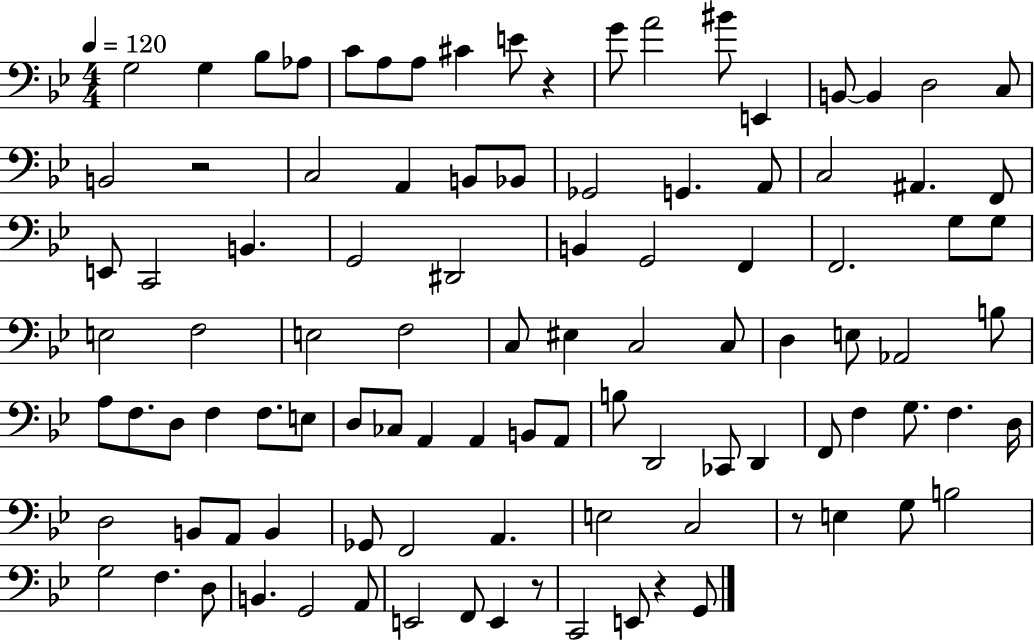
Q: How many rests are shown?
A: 5